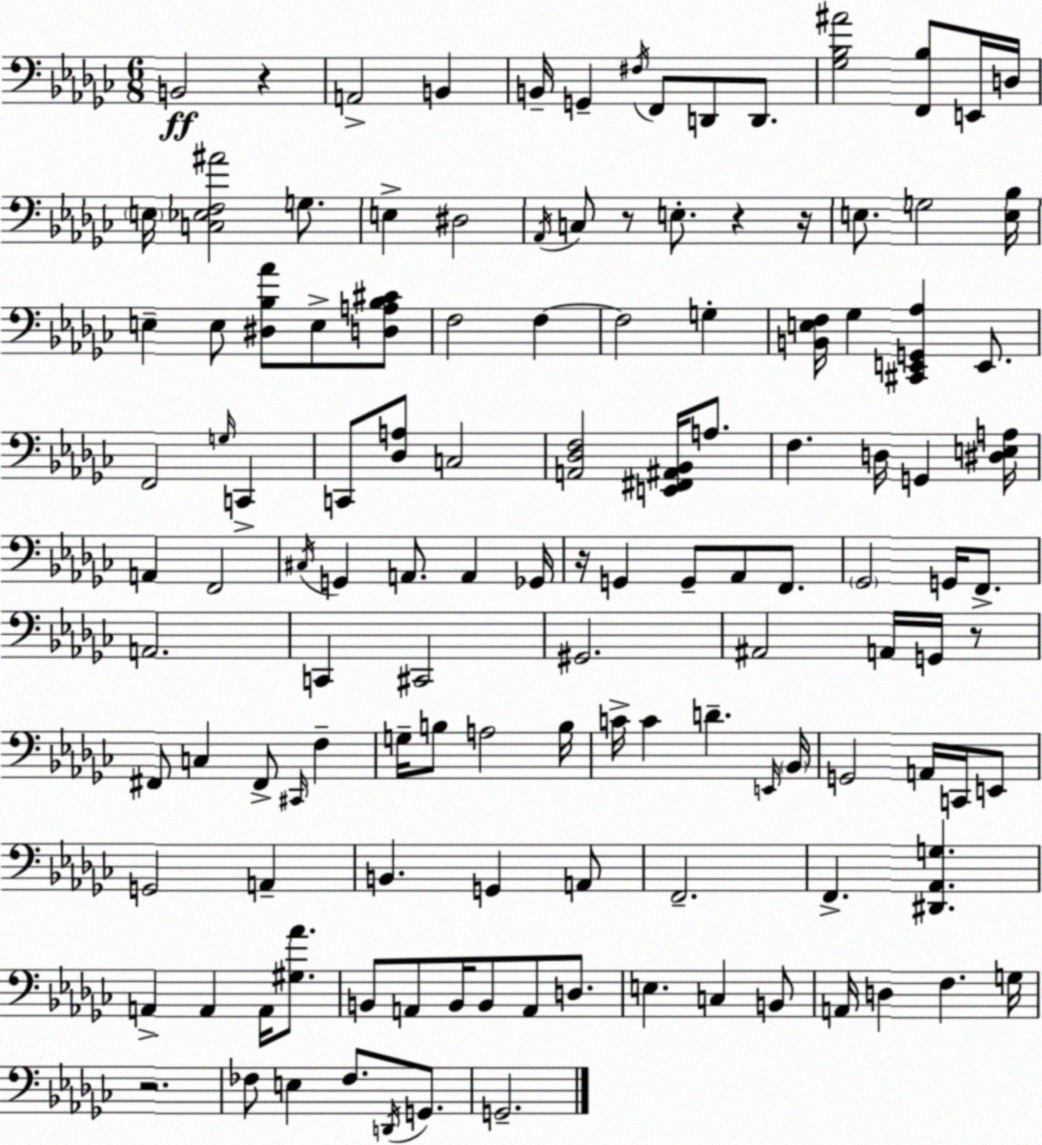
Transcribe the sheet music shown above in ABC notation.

X:1
T:
M:6/8
L:1/8
K:Ebm clef=bass
!ff!=B,,4 z2 | !accent!=A,,4 =B,,2 | !tenuto!=B,,/2 !tenuto!=G,,2 {/^F,/2} =F,, =D,, =D,,3/2 | [G,B,^A]4 [F,,B,] =E,,/2 =D,/2 |
=E,/2 [=C,_E,F,^A]4 =G,3/2 | !accent!=E,2 ^D,4 | {/A,,/2} =C, z .=E,3/2 z2 z/2 | =E,3/2 =G,4 [=E,B,]/2 |
!tenuto!=E,2 =E, [^D,B,A] !accent!=E, [=D,=A,B,^C] | F,4 F,2- | F,4 .=G,2 | [=B,,=E,F,]/2 G,2 [^C,,=E,,=G,,A,]2 =E,,3/2 |
F,,4 {=G,/2} !accent!=C,,2 | =C,, [D,=A,] =C,4 | [=A,,D,F,]4 [=E,,^F,,^A,,B,,]/2 =A,3/2 | F,3 =D,/2 =G,,2 [^D,=E,=A,]/2 |
=A,,2 F,,4 | {/^C,/2} =G,,2 =A,,3/2 =A,,2 _G,,/2 | z/2 =G,,2 !tenuto!=G,, A,, F,,3/2 | G,,4 =G,,/2 !accent!F,,3/2 |
=A,,6 | =C,,2 ^C,,4 | ^G,,6 | ^A,,4 =A,,/2 =G,,/2 z |
^F,, =C,2 !accent!^F,, {^C,,/2} !tenuto!=F,2 | !tenuto!=G,/2 =B, =A,4 =B,/2 | !accent!=C/2 =C2 !tenuto!=D3 {=E,,/2} B,,/2 | =G,,4 =A,,/2 =C,,/2 =E,, |
=G,,4 !tenuto!=A,,2 | =B,,3 =G,,2 =A,, | !tenuto!F,,6 | !accent!F,,3 [^D,,A,,=G,]3 |
!accent!=A,,2 =A,,2 =A,,/2 [^G,_A]3/2 | =B,, =A,, =B,,/2 =B,, =A,, =D,3/2 | =E,3 =C,2 =B,, | =A,,/2 =D,2 F,3 =G,/2 |
z6 | _F, =E,2 _F,3/2 {/=D,,/2} =G,,3/2 | !tenuto!=G,,6 |]